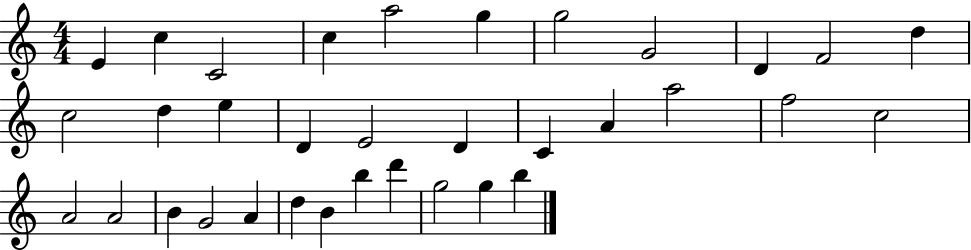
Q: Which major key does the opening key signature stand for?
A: C major